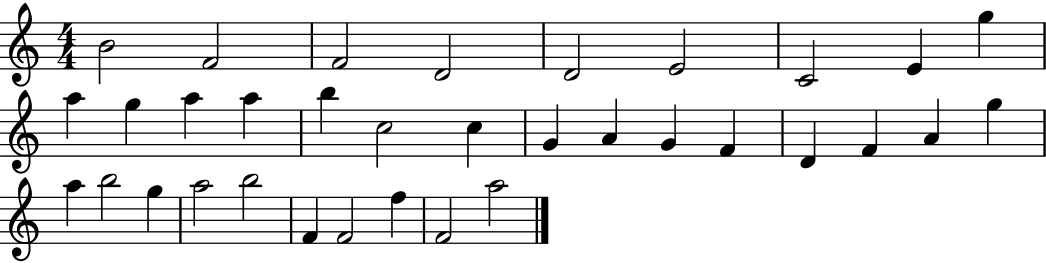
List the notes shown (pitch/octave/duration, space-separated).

B4/h F4/h F4/h D4/h D4/h E4/h C4/h E4/q G5/q A5/q G5/q A5/q A5/q B5/q C5/h C5/q G4/q A4/q G4/q F4/q D4/q F4/q A4/q G5/q A5/q B5/h G5/q A5/h B5/h F4/q F4/h F5/q F4/h A5/h